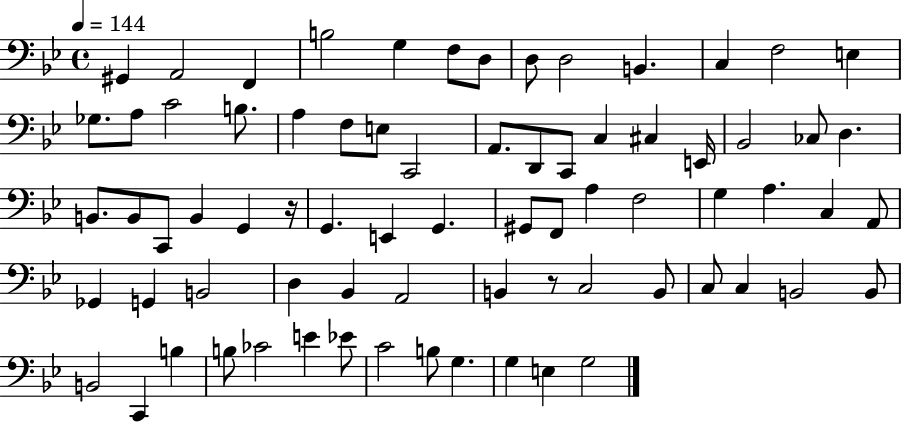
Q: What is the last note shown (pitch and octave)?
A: G3